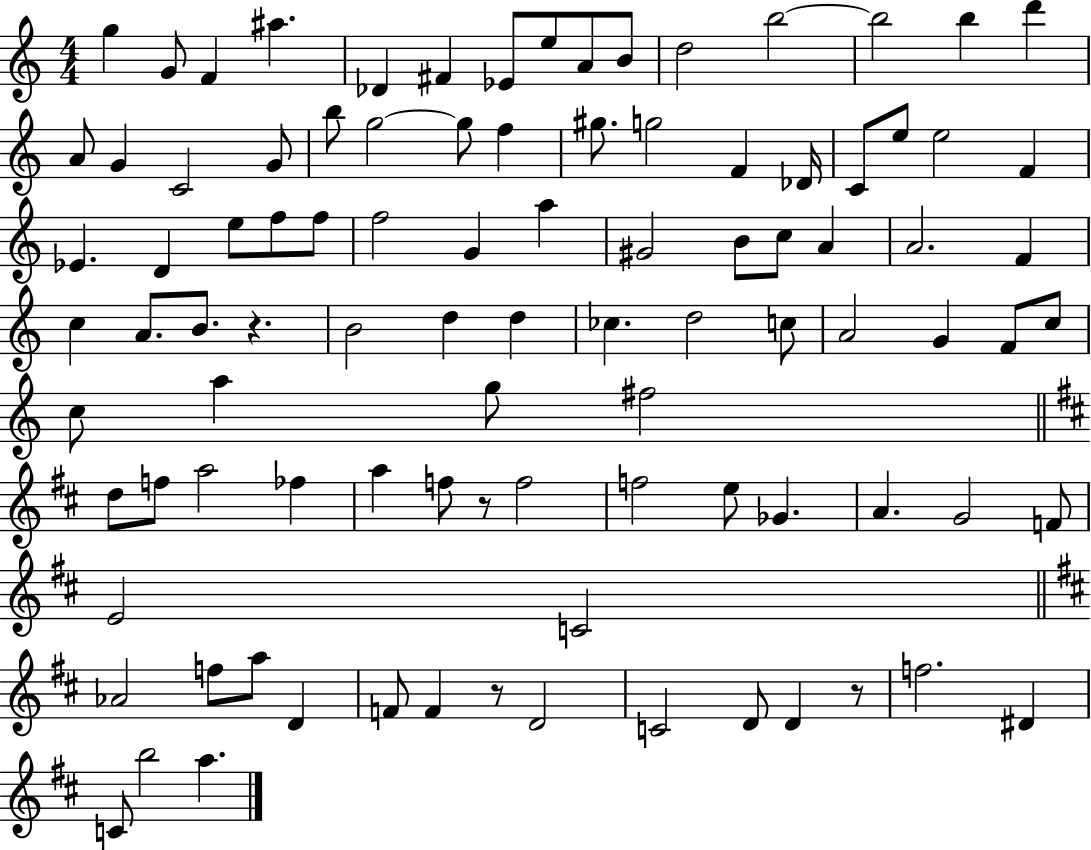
G5/q G4/e F4/q A#5/q. Db4/q F#4/q Eb4/e E5/e A4/e B4/e D5/h B5/h B5/h B5/q D6/q A4/e G4/q C4/h G4/e B5/e G5/h G5/e F5/q G#5/e. G5/h F4/q Db4/s C4/e E5/e E5/h F4/q Eb4/q. D4/q E5/e F5/e F5/e F5/h G4/q A5/q G#4/h B4/e C5/e A4/q A4/h. F4/q C5/q A4/e. B4/e. R/q. B4/h D5/q D5/q Cb5/q. D5/h C5/e A4/h G4/q F4/e C5/e C5/e A5/q G5/e F#5/h D5/e F5/e A5/h Fb5/q A5/q F5/e R/e F5/h F5/h E5/e Gb4/q. A4/q. G4/h F4/e E4/h C4/h Ab4/h F5/e A5/e D4/q F4/e F4/q R/e D4/h C4/h D4/e D4/q R/e F5/h. D#4/q C4/e B5/h A5/q.